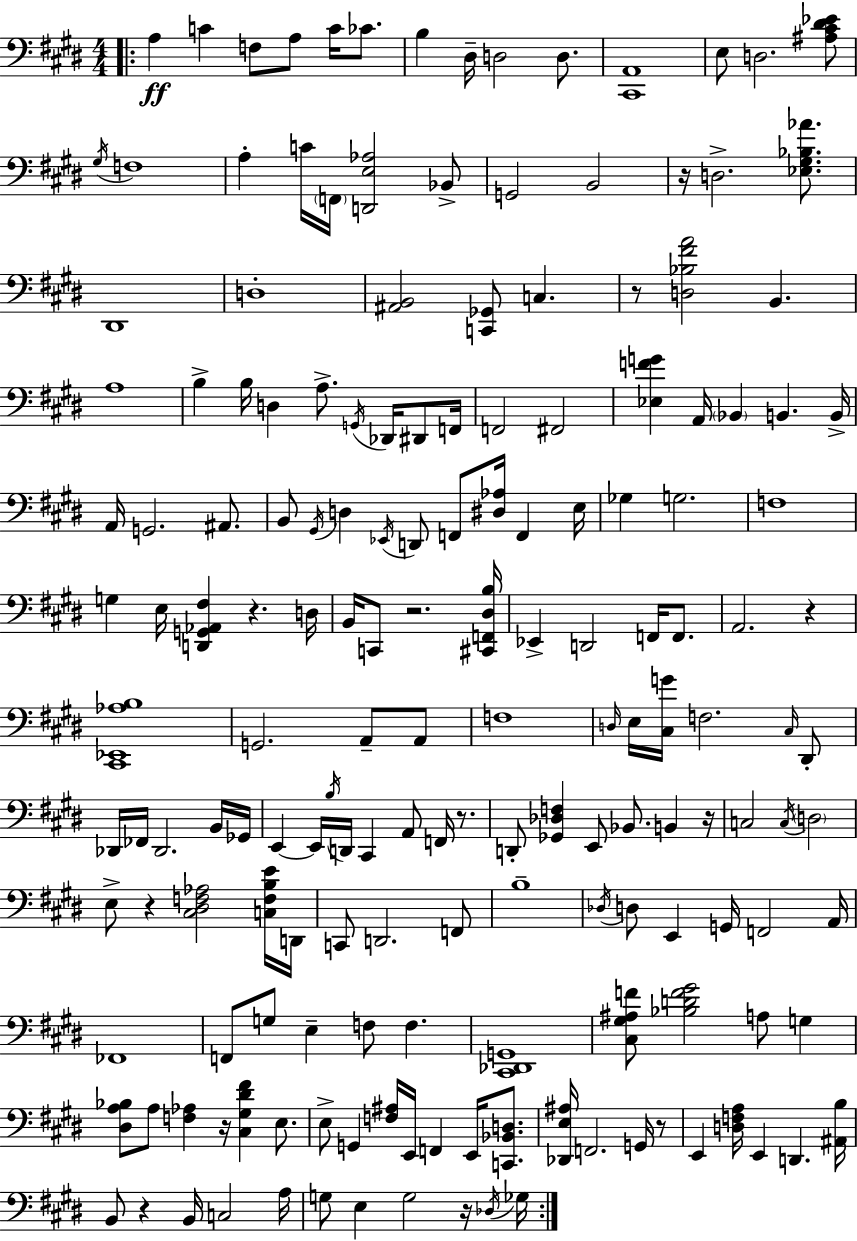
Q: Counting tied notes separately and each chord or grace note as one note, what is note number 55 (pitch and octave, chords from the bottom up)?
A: Eb2